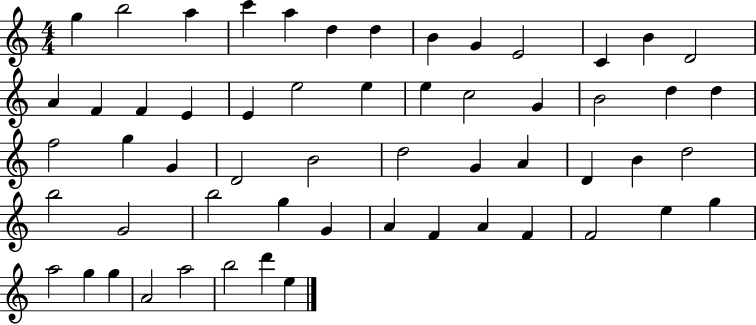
X:1
T:
M:4/4
L:1/8
K:C
g2 b4 a2 | c'2 a2 d2 d2 | B2 G2 E4 | C2 B2 D4 |
A2 F2 F2 E2 | E2 e4 e2 | e2 c4 G2 | B4 d2 d2 |
f4 g2 G2 | D4 B4 | d4 G2 A2 | D2 B2 d4 |
b4 G4 | b4 g2 G2 | A2 F2 A2 F2 | F4 e2 g2 |
a4 g2 g2 | A4 a4 | b4 d'2 e2 |]